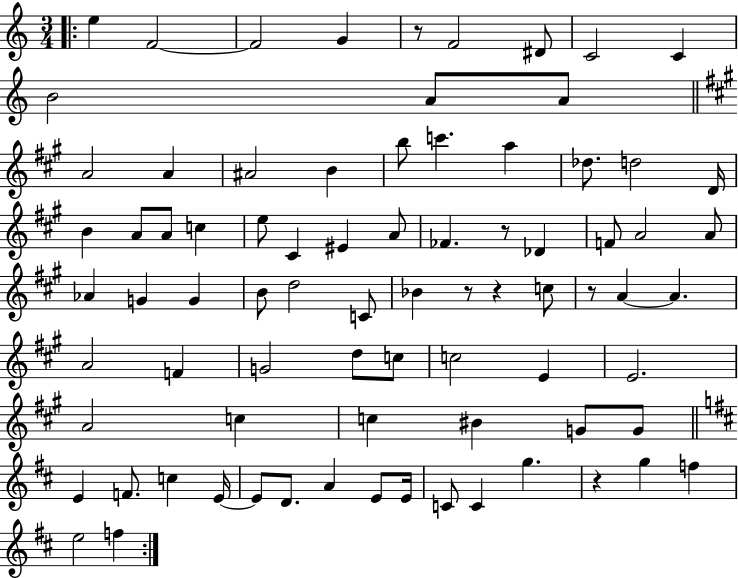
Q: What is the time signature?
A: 3/4